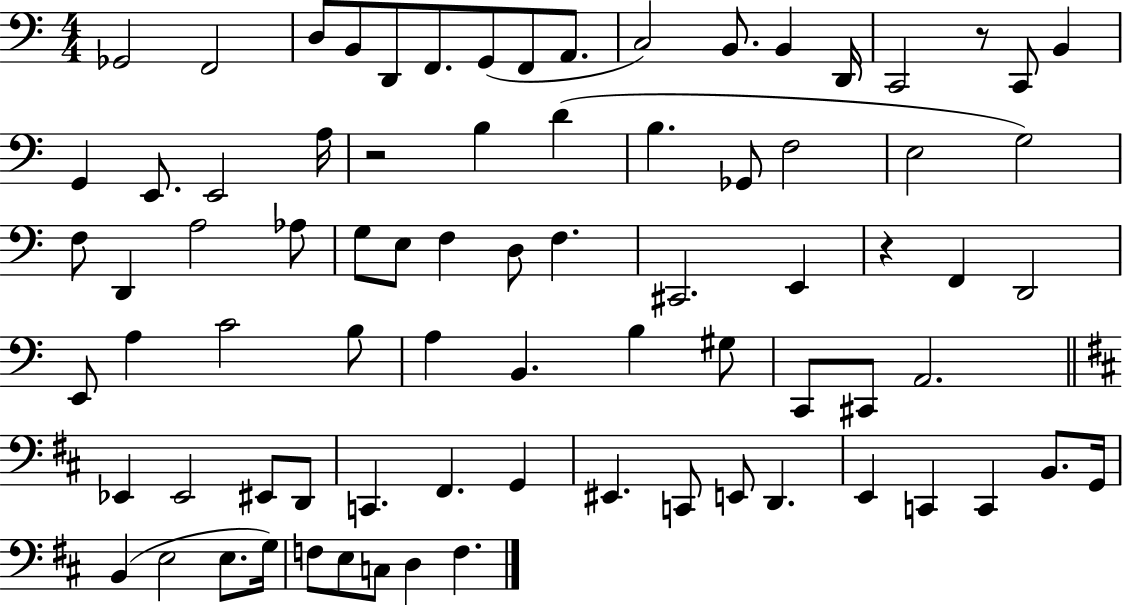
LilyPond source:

{
  \clef bass
  \numericTimeSignature
  \time 4/4
  \key c \major
  ges,2 f,2 | d8 b,8 d,8 f,8. g,8( f,8 a,8. | c2) b,8. b,4 d,16 | c,2 r8 c,8 b,4 | \break g,4 e,8. e,2 a16 | r2 b4 d'4( | b4. ges,8 f2 | e2 g2) | \break f8 d,4 a2 aes8 | g8 e8 f4 d8 f4. | cis,2. e,4 | r4 f,4 d,2 | \break e,8 a4 c'2 b8 | a4 b,4. b4 gis8 | c,8 cis,8 a,2. | \bar "||" \break \key d \major ees,4 ees,2 eis,8 d,8 | c,4. fis,4. g,4 | eis,4. c,8 e,8 d,4. | e,4 c,4 c,4 b,8. g,16 | \break b,4( e2 e8. g16) | f8 e8 c8 d4 f4. | \bar "|."
}